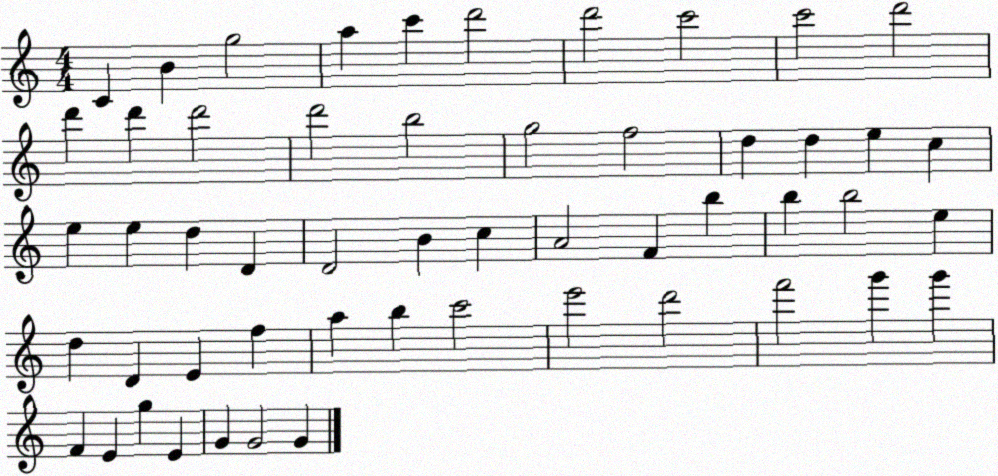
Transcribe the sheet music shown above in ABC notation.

X:1
T:
M:4/4
L:1/8
K:C
C2 B2 g4 | a2 c'2 d'4 | d'4 c'4 | c'4 d'4 |
d'2 d'2 d'4 | d'4 b4 | g4 f4 | d2 d2 e2 c2 |
e2 e2 d2 D2 | D4 B2 c2 | A4 F2 b2 | b2 b4 e2 |
d2 D2 E2 f2 | a2 b2 c'4 | e'4 d'4 | f'4 g'2 g'2 |
F2 E2 g2 E2 | G2 G4 G2 |]